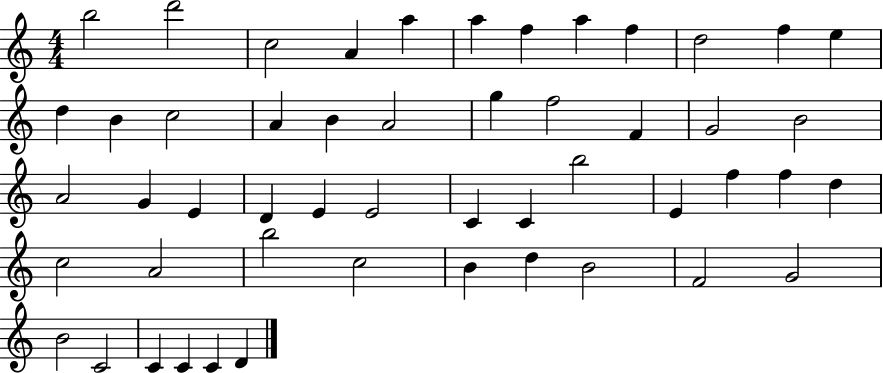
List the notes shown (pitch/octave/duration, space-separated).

B5/h D6/h C5/h A4/q A5/q A5/q F5/q A5/q F5/q D5/h F5/q E5/q D5/q B4/q C5/h A4/q B4/q A4/h G5/q F5/h F4/q G4/h B4/h A4/h G4/q E4/q D4/q E4/q E4/h C4/q C4/q B5/h E4/q F5/q F5/q D5/q C5/h A4/h B5/h C5/h B4/q D5/q B4/h F4/h G4/h B4/h C4/h C4/q C4/q C4/q D4/q